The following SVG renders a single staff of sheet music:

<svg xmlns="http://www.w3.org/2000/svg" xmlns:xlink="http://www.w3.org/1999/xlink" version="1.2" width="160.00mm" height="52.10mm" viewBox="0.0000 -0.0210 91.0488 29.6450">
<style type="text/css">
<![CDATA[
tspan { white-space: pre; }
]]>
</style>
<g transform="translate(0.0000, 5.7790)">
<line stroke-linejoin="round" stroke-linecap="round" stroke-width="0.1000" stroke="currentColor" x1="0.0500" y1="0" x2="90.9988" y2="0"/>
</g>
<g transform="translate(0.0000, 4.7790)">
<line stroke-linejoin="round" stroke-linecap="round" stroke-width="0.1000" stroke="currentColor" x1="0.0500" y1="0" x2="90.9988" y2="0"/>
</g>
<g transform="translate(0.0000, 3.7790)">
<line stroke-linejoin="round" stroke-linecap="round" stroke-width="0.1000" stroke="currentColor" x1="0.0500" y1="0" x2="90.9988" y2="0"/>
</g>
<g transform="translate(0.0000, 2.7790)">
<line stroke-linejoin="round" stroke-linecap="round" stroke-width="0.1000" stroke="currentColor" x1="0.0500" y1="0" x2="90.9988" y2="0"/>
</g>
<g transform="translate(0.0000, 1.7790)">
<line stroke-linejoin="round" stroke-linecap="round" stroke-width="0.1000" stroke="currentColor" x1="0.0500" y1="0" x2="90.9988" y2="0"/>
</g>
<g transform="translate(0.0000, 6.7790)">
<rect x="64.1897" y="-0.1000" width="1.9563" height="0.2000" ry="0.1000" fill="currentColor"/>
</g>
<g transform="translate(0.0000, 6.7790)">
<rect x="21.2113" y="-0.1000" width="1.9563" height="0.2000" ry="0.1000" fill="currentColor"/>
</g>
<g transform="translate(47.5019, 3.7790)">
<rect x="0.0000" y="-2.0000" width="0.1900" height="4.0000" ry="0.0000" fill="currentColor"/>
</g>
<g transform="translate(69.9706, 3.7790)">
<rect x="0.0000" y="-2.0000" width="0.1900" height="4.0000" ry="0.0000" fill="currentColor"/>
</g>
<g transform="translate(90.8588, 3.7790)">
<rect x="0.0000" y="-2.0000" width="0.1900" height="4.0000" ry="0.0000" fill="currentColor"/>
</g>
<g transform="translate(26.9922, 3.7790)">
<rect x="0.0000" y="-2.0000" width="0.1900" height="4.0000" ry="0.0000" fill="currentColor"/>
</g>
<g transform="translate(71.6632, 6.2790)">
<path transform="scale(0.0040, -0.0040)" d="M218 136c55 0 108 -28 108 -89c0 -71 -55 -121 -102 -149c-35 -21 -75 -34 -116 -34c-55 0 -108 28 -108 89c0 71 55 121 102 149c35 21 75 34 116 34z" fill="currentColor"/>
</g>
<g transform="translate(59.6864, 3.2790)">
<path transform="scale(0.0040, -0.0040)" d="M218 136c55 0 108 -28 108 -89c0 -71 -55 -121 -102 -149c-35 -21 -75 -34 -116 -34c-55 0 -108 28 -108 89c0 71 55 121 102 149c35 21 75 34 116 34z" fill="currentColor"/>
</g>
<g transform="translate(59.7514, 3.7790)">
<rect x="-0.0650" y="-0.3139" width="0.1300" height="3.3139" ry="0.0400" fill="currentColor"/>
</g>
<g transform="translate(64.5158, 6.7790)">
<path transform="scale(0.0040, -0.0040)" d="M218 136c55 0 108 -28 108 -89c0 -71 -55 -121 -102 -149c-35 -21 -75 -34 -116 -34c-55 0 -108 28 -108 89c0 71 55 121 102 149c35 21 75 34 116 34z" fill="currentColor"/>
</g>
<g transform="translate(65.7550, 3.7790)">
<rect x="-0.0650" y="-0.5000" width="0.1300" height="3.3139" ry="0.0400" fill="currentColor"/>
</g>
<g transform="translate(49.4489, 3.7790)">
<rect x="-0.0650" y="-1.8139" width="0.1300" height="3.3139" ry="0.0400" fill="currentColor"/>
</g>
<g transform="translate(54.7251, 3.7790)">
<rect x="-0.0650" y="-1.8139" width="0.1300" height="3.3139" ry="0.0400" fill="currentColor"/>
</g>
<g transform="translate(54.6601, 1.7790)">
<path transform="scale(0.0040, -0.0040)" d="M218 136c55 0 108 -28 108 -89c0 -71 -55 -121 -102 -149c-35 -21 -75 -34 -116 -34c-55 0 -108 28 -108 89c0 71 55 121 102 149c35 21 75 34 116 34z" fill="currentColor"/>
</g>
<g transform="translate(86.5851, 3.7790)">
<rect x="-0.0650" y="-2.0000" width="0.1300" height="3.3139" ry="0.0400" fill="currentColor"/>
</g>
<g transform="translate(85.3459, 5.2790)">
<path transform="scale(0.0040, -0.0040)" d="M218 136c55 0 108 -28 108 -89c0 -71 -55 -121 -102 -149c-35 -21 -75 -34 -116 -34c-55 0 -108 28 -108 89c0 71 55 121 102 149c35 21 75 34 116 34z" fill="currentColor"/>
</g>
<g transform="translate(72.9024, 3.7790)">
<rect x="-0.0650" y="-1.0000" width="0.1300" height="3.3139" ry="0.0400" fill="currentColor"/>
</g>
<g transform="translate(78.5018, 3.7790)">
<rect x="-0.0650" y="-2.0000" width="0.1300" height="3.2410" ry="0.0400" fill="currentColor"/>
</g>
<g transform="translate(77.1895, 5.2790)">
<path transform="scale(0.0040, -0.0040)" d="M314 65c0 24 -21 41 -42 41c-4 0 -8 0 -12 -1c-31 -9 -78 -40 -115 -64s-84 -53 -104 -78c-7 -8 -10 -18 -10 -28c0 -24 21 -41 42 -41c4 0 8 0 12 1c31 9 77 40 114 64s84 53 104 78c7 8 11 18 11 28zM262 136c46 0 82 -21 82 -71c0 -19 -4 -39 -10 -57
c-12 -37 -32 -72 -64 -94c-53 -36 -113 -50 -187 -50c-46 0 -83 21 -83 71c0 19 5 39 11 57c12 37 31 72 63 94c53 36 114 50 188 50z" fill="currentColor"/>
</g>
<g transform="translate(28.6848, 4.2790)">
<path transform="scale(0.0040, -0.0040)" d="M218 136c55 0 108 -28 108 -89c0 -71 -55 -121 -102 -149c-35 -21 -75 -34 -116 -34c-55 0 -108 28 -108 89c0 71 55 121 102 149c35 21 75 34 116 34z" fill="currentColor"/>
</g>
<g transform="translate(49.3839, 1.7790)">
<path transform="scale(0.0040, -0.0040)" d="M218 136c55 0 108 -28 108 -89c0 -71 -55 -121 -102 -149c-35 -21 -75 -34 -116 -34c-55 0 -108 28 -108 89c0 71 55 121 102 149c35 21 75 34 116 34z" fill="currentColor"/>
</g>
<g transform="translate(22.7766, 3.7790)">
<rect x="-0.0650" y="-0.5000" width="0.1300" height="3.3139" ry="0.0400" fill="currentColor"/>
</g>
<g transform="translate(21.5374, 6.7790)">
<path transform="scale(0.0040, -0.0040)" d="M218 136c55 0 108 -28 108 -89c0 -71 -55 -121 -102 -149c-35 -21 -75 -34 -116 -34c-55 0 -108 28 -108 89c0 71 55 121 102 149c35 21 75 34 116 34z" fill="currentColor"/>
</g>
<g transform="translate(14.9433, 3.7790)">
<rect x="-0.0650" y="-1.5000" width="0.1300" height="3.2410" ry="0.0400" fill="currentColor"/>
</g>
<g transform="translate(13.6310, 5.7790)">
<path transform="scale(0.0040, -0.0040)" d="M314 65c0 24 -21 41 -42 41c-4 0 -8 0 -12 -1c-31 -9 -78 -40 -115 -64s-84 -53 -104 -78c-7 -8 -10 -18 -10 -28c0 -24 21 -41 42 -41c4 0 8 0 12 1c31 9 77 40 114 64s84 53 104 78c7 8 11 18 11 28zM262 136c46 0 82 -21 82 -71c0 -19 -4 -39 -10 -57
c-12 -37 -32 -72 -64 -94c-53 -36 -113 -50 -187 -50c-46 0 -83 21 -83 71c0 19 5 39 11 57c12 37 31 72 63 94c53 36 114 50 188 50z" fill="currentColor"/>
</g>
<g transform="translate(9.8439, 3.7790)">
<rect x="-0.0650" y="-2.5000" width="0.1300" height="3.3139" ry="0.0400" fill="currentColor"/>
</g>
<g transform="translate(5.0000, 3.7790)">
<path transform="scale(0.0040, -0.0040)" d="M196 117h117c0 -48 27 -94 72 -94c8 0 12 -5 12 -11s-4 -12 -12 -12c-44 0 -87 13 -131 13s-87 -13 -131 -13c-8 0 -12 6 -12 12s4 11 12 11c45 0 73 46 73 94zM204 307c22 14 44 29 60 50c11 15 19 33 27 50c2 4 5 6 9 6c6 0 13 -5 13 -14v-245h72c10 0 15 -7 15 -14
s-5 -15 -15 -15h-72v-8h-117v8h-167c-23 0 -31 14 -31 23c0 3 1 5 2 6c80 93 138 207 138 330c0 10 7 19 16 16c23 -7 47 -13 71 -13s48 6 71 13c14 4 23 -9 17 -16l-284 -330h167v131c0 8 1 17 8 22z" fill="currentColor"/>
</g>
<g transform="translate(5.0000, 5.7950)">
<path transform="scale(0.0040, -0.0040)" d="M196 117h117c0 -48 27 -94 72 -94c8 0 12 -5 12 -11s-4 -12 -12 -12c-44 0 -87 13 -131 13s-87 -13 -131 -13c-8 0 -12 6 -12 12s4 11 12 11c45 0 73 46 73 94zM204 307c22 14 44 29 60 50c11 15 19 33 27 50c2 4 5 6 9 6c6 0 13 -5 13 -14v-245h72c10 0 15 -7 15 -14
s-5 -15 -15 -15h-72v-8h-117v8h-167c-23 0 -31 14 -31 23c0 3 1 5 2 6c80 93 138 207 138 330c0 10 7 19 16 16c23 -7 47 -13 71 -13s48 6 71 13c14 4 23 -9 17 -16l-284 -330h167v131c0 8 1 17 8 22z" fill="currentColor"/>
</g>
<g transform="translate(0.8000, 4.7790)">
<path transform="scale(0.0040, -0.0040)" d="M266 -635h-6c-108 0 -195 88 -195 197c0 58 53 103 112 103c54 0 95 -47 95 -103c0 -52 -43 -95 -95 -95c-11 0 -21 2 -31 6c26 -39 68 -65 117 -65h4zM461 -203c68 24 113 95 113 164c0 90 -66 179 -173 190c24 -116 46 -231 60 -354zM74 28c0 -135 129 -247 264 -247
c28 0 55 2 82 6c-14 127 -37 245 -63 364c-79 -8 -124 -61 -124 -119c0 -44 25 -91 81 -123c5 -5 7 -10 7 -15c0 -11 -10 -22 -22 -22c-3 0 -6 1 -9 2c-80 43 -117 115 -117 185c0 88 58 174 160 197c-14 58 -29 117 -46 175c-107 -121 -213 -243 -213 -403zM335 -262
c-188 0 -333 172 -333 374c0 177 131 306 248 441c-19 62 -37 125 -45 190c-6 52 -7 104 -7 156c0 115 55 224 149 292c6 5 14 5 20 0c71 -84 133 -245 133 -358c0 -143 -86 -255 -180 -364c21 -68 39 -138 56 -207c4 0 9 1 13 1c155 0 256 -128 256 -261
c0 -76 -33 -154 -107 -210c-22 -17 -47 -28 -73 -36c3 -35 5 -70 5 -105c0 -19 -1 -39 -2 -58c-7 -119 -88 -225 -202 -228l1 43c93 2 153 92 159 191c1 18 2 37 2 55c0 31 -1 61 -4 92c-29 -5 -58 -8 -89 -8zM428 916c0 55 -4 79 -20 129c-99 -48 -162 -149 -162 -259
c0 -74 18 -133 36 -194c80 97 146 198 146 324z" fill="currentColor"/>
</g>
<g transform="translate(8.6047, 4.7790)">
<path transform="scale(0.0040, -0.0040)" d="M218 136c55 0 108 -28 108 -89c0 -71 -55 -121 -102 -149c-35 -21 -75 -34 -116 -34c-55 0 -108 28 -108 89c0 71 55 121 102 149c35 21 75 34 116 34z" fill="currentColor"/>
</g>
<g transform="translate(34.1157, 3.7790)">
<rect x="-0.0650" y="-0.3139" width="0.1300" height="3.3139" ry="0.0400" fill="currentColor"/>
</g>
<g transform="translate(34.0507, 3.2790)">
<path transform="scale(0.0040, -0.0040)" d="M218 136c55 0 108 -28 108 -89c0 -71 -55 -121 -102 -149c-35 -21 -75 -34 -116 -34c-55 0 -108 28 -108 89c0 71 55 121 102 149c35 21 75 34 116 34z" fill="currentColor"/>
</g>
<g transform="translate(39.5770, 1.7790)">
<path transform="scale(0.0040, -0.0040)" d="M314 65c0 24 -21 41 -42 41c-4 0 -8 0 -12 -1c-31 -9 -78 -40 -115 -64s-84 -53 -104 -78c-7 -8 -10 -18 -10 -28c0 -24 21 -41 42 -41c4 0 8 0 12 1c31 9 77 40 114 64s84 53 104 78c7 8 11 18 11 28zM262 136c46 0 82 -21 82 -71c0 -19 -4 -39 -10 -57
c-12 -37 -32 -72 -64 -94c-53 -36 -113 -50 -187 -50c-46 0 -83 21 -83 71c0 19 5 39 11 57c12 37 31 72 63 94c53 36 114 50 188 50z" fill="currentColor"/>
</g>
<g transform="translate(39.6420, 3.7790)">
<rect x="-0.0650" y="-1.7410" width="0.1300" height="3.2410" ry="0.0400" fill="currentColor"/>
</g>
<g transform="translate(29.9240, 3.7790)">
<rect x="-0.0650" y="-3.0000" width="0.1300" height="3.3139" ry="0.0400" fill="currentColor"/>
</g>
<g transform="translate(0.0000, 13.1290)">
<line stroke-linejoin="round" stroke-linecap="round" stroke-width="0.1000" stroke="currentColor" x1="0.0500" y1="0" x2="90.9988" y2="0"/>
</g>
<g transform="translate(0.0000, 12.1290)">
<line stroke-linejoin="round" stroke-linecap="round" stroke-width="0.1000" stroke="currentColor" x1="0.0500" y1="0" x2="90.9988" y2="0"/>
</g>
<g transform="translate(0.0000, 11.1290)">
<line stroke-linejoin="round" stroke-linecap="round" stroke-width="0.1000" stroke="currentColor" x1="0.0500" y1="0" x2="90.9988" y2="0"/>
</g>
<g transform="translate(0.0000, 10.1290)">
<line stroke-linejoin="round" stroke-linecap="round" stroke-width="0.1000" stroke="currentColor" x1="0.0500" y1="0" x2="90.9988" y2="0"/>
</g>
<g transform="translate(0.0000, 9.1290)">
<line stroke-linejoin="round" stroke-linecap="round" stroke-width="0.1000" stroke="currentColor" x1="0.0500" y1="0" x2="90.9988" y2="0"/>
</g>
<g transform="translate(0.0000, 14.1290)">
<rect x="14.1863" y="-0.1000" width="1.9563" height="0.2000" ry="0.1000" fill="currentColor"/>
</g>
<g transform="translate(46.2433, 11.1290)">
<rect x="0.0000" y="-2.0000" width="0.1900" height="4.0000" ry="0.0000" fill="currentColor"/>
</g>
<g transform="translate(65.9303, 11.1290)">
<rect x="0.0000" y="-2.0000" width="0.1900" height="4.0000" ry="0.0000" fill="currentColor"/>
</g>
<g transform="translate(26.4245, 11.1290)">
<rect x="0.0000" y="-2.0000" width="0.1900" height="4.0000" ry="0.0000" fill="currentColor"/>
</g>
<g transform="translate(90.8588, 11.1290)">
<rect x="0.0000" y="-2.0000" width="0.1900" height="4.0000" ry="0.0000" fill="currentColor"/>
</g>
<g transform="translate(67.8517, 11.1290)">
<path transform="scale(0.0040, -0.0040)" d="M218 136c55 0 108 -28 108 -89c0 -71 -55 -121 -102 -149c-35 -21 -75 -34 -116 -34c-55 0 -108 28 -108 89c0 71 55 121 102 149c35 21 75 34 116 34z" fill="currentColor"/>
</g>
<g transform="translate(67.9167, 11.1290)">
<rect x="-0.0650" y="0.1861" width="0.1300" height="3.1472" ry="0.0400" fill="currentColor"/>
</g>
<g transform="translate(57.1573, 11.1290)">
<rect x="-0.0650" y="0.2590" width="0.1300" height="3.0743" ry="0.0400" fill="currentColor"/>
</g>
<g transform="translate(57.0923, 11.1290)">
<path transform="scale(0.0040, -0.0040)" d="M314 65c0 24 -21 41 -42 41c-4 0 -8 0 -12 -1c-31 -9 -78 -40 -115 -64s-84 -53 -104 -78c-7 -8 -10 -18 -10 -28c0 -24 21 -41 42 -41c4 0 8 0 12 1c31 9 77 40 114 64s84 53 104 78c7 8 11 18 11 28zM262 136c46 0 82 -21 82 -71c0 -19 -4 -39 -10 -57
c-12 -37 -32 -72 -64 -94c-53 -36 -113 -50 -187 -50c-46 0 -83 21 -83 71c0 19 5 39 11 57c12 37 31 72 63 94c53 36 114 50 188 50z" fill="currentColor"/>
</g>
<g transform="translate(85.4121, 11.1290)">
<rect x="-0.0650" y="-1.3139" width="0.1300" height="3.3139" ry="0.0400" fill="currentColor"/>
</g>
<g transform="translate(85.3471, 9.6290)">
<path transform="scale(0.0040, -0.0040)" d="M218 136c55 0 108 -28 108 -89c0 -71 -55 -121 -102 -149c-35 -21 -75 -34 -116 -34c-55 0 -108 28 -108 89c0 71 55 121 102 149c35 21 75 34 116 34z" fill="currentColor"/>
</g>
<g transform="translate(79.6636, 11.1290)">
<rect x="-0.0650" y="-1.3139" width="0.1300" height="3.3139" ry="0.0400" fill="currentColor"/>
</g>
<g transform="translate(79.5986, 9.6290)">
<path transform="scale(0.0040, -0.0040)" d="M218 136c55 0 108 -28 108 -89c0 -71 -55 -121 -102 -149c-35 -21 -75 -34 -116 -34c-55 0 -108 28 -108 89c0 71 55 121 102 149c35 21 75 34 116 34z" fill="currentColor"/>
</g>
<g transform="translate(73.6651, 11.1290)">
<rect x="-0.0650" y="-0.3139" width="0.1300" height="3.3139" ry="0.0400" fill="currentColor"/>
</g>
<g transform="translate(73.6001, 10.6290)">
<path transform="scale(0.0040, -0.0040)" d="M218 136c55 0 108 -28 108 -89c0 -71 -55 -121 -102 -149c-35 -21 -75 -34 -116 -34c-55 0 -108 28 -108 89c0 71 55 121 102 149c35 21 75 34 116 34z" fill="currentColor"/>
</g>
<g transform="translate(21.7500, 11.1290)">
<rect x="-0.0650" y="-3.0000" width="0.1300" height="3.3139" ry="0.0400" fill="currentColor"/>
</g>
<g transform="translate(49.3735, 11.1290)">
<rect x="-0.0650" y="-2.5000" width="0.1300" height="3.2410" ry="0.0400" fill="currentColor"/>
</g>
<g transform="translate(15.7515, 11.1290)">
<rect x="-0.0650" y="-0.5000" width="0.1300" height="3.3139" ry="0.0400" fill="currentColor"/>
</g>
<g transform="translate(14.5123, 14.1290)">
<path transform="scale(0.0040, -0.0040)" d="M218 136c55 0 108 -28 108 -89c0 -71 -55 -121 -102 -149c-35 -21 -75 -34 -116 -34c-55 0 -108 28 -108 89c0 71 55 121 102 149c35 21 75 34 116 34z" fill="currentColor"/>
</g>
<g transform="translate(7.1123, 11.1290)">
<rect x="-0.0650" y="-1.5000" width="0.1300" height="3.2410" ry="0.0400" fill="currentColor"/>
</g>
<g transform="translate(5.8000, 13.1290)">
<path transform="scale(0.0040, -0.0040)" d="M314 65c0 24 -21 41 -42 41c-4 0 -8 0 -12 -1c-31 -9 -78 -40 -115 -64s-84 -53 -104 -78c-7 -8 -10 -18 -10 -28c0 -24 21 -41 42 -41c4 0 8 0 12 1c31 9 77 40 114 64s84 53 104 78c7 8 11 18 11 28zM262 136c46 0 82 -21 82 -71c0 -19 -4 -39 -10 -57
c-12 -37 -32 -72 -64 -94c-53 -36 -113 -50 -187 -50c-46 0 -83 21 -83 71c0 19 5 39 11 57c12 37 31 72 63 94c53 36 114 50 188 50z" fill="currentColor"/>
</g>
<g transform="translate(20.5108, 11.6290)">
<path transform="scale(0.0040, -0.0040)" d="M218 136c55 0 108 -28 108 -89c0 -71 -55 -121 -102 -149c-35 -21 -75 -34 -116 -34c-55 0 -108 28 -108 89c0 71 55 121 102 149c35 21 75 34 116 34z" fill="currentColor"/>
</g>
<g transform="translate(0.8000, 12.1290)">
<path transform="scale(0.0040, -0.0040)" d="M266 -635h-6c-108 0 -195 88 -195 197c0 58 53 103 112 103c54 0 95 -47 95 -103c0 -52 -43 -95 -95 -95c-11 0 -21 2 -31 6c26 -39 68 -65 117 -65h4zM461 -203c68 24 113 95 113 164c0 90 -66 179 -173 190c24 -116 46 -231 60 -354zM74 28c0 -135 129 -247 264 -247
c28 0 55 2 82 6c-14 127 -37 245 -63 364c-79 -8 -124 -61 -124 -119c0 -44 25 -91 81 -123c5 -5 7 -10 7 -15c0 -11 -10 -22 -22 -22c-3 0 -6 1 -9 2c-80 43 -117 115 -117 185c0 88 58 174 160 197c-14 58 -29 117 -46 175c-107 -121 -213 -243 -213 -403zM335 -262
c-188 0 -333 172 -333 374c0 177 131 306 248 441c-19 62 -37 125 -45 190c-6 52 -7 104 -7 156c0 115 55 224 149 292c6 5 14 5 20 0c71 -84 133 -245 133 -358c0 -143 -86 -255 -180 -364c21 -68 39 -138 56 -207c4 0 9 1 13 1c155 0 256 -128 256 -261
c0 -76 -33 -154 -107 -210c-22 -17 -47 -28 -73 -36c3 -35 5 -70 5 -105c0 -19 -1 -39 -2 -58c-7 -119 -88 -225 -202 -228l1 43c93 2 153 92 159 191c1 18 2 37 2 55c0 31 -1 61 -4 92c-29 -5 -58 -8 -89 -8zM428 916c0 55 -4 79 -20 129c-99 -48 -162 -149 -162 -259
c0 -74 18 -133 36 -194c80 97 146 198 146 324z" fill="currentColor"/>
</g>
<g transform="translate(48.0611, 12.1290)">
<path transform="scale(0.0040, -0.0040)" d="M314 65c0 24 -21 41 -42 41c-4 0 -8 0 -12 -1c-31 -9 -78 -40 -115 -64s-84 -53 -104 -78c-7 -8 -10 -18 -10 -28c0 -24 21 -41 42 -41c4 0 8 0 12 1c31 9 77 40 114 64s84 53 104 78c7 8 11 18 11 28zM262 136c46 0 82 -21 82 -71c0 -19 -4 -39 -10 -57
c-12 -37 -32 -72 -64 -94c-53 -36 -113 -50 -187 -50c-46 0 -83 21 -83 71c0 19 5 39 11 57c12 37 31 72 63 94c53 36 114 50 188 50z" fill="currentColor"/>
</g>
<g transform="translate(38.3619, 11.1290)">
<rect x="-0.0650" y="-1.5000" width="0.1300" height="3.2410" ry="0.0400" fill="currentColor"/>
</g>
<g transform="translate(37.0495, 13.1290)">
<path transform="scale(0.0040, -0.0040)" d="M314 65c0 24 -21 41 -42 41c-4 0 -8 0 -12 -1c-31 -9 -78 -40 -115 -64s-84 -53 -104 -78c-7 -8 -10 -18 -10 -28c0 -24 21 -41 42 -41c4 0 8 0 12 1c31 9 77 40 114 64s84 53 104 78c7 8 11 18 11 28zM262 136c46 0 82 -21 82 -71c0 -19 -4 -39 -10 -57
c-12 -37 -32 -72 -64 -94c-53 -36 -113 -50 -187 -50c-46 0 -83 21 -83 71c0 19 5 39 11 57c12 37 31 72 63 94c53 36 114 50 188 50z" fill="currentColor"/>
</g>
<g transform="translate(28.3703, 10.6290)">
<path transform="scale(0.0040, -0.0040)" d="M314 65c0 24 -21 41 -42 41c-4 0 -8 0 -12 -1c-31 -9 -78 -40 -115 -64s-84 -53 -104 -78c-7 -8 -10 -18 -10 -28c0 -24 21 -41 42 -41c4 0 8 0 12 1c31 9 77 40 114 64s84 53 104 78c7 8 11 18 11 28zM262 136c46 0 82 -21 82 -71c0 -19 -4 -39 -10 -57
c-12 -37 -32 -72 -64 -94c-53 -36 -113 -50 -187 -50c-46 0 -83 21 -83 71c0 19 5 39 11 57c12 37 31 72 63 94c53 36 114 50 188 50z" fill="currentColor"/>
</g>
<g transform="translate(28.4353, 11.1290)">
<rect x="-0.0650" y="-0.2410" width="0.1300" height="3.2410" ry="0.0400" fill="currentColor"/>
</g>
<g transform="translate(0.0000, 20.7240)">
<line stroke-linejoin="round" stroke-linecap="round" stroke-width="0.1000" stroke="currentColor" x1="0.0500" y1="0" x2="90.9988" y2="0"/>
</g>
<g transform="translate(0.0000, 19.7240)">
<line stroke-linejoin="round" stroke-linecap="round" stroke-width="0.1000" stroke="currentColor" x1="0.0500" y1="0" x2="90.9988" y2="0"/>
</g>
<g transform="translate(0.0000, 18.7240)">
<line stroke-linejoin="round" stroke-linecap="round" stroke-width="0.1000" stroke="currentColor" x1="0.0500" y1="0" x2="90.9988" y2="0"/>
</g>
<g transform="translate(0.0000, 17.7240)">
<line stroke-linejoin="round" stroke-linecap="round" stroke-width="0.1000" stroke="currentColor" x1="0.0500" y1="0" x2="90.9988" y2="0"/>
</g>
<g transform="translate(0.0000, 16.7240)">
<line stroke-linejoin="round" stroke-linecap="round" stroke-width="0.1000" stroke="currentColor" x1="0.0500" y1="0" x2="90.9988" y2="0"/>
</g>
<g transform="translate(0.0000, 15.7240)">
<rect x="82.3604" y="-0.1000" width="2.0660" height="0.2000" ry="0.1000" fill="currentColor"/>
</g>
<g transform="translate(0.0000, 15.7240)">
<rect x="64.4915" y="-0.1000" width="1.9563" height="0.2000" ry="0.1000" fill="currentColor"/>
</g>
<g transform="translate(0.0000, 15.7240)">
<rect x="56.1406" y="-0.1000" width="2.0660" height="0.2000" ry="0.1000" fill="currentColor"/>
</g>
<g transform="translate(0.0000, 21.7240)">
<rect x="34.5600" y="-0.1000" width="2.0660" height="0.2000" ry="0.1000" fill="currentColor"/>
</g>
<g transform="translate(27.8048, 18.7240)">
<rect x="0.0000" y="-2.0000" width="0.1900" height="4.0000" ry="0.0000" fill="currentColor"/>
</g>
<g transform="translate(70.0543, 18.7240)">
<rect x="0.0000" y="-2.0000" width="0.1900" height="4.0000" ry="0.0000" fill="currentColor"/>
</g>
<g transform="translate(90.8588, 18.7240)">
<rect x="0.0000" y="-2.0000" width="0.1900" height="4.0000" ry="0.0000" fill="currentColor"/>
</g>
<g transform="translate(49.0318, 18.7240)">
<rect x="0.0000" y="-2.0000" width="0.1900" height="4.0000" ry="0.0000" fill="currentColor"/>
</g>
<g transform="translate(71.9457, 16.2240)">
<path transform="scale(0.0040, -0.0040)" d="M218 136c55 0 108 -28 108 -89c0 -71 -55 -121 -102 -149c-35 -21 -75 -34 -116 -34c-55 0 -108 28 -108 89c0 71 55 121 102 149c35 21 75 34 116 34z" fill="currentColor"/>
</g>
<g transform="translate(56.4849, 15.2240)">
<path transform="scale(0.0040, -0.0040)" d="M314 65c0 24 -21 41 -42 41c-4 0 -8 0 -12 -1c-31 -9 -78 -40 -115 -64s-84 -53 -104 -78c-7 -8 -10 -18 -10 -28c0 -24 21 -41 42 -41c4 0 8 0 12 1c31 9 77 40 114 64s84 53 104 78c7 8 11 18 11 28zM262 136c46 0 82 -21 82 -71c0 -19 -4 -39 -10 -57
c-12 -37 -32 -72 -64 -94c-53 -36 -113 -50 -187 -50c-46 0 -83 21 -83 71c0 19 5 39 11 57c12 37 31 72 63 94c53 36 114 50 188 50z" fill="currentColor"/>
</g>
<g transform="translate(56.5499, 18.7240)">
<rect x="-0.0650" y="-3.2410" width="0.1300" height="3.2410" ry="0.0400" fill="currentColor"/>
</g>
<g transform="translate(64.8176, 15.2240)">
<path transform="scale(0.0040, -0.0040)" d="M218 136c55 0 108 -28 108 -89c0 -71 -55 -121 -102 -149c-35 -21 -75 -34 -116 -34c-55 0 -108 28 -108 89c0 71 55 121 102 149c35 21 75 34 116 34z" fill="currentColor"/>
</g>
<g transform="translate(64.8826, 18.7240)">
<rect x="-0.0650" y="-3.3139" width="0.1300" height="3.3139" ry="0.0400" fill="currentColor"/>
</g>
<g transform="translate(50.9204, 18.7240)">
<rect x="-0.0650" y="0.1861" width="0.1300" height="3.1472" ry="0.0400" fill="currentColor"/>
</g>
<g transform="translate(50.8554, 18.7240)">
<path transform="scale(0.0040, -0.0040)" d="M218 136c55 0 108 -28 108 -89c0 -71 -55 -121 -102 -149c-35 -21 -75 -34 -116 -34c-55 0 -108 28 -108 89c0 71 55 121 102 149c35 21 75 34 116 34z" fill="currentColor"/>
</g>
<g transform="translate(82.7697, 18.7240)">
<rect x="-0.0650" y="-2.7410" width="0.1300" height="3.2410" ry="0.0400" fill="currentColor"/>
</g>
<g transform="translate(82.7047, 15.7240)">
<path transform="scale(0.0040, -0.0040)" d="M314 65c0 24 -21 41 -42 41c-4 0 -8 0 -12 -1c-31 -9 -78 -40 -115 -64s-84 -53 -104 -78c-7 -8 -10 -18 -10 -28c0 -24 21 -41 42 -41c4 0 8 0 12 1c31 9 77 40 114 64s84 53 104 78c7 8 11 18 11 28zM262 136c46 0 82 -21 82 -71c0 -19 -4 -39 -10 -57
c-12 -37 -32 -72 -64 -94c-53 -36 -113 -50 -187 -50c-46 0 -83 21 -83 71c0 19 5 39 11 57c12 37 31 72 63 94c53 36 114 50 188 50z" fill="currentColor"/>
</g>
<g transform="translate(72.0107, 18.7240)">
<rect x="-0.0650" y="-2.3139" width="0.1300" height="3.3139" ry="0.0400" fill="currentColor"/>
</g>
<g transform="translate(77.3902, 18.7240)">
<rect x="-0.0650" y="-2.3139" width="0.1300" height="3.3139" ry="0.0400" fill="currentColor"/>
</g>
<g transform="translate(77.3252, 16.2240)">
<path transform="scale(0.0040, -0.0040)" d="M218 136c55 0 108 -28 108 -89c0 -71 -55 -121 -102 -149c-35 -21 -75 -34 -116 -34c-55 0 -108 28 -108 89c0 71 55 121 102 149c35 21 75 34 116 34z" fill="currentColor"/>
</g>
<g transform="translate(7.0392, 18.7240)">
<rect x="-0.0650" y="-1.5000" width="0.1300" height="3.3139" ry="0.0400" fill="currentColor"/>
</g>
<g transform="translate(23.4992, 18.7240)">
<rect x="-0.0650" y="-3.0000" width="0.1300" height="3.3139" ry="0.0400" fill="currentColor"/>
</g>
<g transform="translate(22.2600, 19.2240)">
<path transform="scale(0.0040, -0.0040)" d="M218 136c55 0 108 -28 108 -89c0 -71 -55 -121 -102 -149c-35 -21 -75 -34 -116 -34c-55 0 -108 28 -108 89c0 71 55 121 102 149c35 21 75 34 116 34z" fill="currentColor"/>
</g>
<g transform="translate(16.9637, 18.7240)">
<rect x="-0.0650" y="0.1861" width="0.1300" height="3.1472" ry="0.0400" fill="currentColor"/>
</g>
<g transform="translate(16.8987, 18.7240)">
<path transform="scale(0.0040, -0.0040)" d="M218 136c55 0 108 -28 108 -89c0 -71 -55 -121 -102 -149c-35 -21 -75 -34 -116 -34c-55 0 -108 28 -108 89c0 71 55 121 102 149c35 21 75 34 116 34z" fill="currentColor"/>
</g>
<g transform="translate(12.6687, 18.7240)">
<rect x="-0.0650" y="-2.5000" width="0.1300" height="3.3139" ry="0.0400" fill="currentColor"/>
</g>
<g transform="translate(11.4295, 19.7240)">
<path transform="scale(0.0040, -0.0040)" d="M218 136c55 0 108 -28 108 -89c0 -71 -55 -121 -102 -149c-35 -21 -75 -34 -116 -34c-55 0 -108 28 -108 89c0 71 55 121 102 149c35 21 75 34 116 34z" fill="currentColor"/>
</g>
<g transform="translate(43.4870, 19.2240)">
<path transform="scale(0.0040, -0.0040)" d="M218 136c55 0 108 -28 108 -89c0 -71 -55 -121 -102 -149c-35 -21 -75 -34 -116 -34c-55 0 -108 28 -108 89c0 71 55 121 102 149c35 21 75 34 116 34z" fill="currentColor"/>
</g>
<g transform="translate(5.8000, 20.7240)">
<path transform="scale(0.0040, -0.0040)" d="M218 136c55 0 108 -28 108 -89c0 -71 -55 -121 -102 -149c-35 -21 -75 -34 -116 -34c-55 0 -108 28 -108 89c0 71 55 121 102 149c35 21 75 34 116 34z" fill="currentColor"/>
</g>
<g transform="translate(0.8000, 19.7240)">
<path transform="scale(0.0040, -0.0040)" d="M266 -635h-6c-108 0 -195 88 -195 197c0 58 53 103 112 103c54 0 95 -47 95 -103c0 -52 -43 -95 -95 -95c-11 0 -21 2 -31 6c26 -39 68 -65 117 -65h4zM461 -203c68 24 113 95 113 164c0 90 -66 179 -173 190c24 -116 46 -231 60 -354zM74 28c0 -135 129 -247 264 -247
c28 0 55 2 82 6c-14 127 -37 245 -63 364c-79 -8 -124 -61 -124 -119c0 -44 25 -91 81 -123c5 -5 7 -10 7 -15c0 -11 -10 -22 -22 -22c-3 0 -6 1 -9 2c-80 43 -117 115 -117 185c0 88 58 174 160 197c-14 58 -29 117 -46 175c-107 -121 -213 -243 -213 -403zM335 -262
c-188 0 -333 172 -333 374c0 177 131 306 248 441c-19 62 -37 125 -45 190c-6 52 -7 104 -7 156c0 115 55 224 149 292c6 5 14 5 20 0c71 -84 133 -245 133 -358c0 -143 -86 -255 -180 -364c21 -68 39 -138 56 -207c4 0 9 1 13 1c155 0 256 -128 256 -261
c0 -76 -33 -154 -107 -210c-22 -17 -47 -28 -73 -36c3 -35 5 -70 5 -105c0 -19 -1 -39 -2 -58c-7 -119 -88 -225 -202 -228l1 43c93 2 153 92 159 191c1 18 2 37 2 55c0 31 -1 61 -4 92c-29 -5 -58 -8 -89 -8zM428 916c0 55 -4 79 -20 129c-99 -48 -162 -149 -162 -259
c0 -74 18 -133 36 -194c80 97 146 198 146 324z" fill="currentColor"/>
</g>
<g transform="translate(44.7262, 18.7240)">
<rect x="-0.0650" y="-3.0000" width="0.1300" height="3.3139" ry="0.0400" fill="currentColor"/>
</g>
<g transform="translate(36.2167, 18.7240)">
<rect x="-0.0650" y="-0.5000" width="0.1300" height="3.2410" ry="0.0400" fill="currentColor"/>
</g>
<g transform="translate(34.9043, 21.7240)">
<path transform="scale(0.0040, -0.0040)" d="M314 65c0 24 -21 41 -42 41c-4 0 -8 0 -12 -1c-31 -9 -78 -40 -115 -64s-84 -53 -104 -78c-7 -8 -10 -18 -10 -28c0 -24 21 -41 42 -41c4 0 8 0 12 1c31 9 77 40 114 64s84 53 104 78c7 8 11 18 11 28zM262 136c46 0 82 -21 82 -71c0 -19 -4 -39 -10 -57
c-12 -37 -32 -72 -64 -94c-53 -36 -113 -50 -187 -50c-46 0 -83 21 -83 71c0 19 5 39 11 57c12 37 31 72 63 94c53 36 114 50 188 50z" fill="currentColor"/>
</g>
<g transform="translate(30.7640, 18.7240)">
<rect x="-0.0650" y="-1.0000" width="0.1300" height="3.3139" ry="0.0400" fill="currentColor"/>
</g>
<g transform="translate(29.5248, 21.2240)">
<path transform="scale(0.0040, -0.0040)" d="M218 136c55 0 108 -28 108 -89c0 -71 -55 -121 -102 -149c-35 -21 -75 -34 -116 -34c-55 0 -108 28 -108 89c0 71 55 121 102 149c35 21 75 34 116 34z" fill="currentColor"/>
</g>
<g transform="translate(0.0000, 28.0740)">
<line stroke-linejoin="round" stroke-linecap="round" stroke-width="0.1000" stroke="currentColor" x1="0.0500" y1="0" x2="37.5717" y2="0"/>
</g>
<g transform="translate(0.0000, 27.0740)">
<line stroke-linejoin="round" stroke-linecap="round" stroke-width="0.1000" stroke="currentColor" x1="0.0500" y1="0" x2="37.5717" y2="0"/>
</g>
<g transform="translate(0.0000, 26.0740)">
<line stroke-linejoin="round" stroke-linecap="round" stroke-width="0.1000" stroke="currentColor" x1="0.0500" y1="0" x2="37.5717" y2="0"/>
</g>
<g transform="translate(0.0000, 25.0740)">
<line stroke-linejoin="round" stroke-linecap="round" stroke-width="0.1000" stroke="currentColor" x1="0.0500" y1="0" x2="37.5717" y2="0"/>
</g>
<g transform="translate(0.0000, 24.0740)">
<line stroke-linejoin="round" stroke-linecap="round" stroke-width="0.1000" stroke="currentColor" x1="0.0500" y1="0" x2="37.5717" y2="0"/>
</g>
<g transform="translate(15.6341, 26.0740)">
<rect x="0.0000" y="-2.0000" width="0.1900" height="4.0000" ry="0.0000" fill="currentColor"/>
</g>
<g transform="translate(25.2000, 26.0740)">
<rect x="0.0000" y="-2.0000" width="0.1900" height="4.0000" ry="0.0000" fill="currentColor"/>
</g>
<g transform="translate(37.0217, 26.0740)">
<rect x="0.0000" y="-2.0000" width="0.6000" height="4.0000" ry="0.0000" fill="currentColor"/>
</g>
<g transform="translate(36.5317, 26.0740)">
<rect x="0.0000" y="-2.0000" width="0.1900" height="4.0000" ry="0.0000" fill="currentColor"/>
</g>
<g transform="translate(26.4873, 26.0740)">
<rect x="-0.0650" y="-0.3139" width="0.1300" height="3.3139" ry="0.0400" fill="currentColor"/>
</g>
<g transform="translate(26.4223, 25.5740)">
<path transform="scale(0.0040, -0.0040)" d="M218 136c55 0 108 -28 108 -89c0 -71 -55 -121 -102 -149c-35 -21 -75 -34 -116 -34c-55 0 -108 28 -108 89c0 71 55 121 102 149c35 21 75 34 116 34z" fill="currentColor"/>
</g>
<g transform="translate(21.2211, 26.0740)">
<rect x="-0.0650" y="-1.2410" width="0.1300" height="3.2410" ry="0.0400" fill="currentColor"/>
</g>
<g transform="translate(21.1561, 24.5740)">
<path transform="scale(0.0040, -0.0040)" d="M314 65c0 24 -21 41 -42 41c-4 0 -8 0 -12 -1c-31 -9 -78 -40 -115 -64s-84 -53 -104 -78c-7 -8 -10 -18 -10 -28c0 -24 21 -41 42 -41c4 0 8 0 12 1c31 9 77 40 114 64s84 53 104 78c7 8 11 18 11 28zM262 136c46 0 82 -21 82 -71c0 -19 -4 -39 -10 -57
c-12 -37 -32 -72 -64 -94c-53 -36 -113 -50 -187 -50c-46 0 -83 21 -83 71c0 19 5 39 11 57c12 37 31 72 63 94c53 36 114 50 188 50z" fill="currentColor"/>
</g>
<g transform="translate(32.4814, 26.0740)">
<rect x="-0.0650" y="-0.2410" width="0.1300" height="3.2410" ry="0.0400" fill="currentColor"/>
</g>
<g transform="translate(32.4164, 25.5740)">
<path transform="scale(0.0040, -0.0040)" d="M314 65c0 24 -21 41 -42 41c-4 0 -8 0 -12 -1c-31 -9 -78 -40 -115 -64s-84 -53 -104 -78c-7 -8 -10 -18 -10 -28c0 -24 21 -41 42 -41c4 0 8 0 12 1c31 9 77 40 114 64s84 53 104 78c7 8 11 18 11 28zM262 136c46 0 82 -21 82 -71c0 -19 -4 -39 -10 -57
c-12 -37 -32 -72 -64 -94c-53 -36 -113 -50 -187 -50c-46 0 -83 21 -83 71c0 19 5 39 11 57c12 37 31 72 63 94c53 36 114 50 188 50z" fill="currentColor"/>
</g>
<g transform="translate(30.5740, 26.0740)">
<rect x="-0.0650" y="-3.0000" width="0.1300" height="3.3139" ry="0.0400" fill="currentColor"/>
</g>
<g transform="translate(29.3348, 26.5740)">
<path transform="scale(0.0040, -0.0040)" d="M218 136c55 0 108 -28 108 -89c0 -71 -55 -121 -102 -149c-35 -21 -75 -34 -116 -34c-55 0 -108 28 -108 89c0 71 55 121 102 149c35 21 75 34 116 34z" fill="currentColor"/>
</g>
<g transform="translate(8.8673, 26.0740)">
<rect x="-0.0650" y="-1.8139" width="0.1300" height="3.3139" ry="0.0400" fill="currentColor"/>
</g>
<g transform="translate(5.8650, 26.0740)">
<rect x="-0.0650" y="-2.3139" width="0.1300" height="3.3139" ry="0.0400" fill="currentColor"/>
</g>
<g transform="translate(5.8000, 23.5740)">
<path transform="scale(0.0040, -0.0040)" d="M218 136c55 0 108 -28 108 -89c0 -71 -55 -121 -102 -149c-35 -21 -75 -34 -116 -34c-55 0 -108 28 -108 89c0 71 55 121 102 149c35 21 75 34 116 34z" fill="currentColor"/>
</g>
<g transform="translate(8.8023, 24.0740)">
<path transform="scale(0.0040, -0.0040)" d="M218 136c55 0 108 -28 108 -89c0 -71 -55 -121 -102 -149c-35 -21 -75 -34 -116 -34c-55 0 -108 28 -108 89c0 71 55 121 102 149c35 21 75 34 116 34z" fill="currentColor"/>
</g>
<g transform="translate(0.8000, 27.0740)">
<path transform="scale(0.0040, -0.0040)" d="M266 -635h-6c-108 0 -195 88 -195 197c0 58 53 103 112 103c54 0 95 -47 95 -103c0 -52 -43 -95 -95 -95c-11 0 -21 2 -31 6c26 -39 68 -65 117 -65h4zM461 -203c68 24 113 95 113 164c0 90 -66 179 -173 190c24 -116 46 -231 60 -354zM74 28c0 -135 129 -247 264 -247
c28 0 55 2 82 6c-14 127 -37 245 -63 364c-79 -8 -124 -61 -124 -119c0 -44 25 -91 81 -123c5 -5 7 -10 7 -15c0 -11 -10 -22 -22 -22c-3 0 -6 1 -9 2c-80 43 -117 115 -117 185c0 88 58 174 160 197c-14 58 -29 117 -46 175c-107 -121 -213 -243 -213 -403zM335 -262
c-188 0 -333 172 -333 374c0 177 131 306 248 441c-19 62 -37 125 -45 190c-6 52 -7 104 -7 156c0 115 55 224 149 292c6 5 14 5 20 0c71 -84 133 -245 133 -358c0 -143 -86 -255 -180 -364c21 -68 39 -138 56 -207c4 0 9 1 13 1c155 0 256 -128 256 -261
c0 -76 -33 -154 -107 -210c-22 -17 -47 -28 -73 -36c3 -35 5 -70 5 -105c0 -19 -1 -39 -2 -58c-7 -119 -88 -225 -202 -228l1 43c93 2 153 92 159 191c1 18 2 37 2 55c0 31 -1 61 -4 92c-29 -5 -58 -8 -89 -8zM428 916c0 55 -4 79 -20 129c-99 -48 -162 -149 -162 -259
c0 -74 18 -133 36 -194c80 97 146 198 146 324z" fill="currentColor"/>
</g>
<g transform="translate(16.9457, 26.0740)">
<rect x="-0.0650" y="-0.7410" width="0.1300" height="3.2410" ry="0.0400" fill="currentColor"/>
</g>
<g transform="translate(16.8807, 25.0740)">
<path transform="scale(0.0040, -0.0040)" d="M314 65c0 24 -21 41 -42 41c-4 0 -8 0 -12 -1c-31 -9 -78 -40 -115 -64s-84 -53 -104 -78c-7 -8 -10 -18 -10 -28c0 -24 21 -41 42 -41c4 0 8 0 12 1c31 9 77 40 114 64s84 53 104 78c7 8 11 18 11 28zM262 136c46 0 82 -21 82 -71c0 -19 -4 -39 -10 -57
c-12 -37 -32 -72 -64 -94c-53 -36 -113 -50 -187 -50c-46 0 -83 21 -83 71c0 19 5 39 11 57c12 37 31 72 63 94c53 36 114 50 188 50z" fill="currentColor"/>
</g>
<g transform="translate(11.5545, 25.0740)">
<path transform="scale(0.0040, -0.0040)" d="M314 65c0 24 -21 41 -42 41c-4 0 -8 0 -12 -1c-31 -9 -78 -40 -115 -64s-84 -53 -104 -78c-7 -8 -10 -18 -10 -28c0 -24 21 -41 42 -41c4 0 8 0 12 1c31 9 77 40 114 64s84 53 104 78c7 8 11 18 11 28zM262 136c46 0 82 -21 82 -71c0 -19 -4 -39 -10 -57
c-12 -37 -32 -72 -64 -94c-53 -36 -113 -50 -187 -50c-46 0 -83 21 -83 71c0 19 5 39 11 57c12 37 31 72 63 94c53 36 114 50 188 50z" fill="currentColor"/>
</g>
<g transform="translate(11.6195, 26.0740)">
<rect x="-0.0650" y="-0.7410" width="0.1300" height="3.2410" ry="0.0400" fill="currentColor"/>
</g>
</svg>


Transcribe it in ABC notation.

X:1
T:
M:4/4
L:1/8
K:C
G2 E4 C2 | A2 c2 f4 | f2 f2 c2 C2 | D2 F4 F2 |
E4 C2 A2 | c4 E4 | G4 B4 | B2 c2 e2 e2 |
E2 G2 B2 A2 | D2 C4 A2 | B2 b4 b2 | g2 g2 a4 |
g2 f2 d4 | d4 e4 | c2 A2 c4 |]